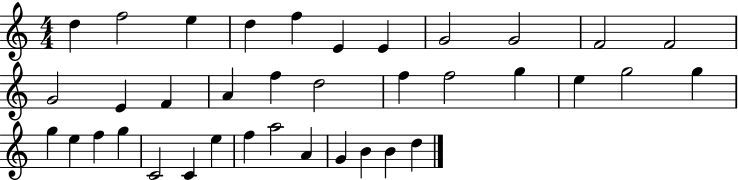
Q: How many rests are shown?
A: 0